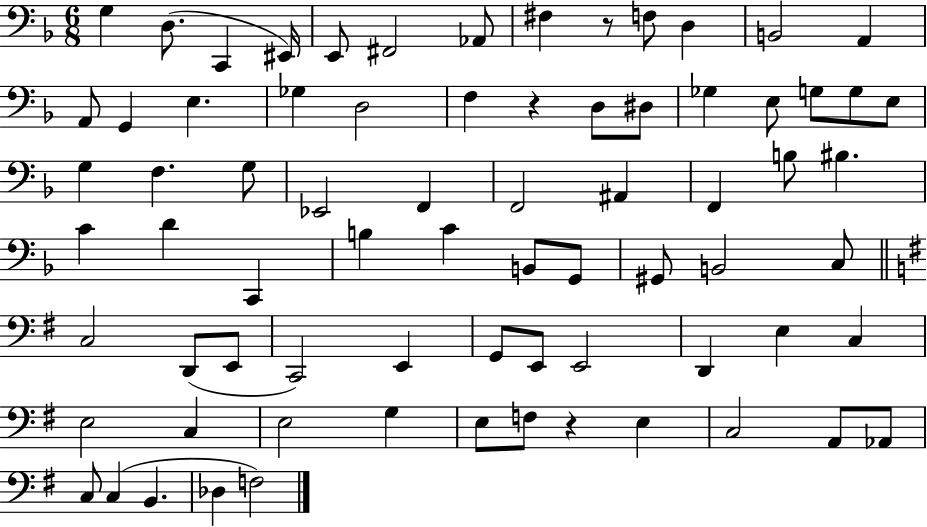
G3/q D3/e. C2/q E#2/s E2/e F#2/h Ab2/e F#3/q R/e F3/e D3/q B2/h A2/q A2/e G2/q E3/q. Gb3/q D3/h F3/q R/q D3/e D#3/e Gb3/q E3/e G3/e G3/e E3/e G3/q F3/q. G3/e Eb2/h F2/q F2/h A#2/q F2/q B3/e B#3/q. C4/q D4/q C2/q B3/q C4/q B2/e G2/e G#2/e B2/h C3/e C3/h D2/e E2/e C2/h E2/q G2/e E2/e E2/h D2/q E3/q C3/q E3/h C3/q E3/h G3/q E3/e F3/e R/q E3/q C3/h A2/e Ab2/e C3/e C3/q B2/q. Db3/q F3/h